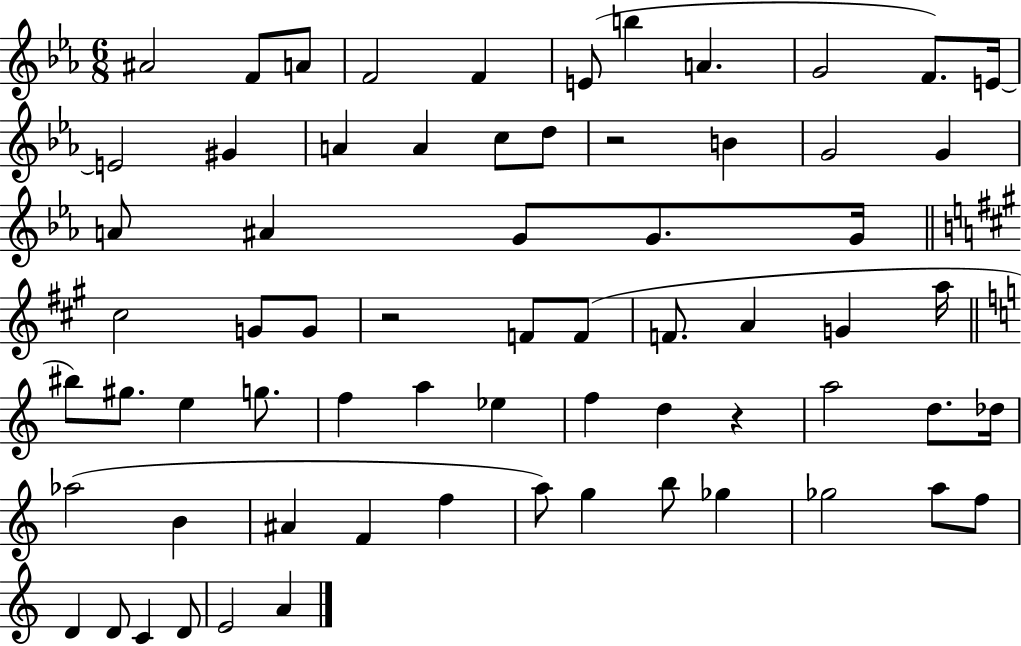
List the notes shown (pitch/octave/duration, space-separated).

A#4/h F4/e A4/e F4/h F4/q E4/e B5/q A4/q. G4/h F4/e. E4/s E4/h G#4/q A4/q A4/q C5/e D5/e R/h B4/q G4/h G4/q A4/e A#4/q G4/e G4/e. G4/s C#5/h G4/e G4/e R/h F4/e F4/e F4/e. A4/q G4/q A5/s B#5/e G#5/e. E5/q G5/e. F5/q A5/q Eb5/q F5/q D5/q R/q A5/h D5/e. Db5/s Ab5/h B4/q A#4/q F4/q F5/q A5/e G5/q B5/e Gb5/q Gb5/h A5/e F5/e D4/q D4/e C4/q D4/e E4/h A4/q